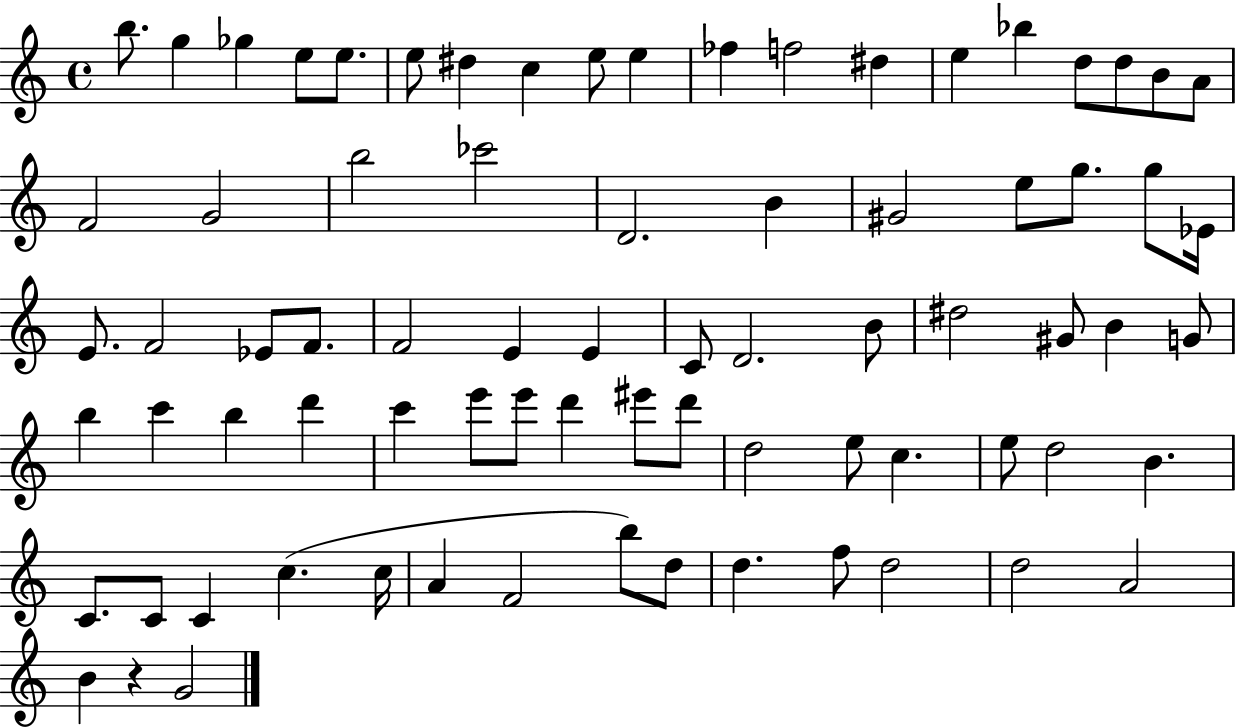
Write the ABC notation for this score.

X:1
T:
M:C
L:1/8
K:C
b3/2 g2 _g2 e e3/2 | e ^d2 c2 e e2 | _f2 =f4 ^d2 | e2 _b2 d d =B A |
F4 G4 | b4 _c'4 | D6 B2 | ^G4 e =g3/2 =g _E/2 |
E3/2 F4 _E F3/2 | F4 E2 E2 | C D6 B | ^d4 ^G B2 =G |
b2 c'2 b2 d'2 | c'2 e' e' d'2 ^e' d' | d4 e c3 | e d4 B3 |
C3/2 C C2 (c3 c/2 | A2 F4 b) d | d3 f d4 | d4 A4 |
B2 z2 G4 |]